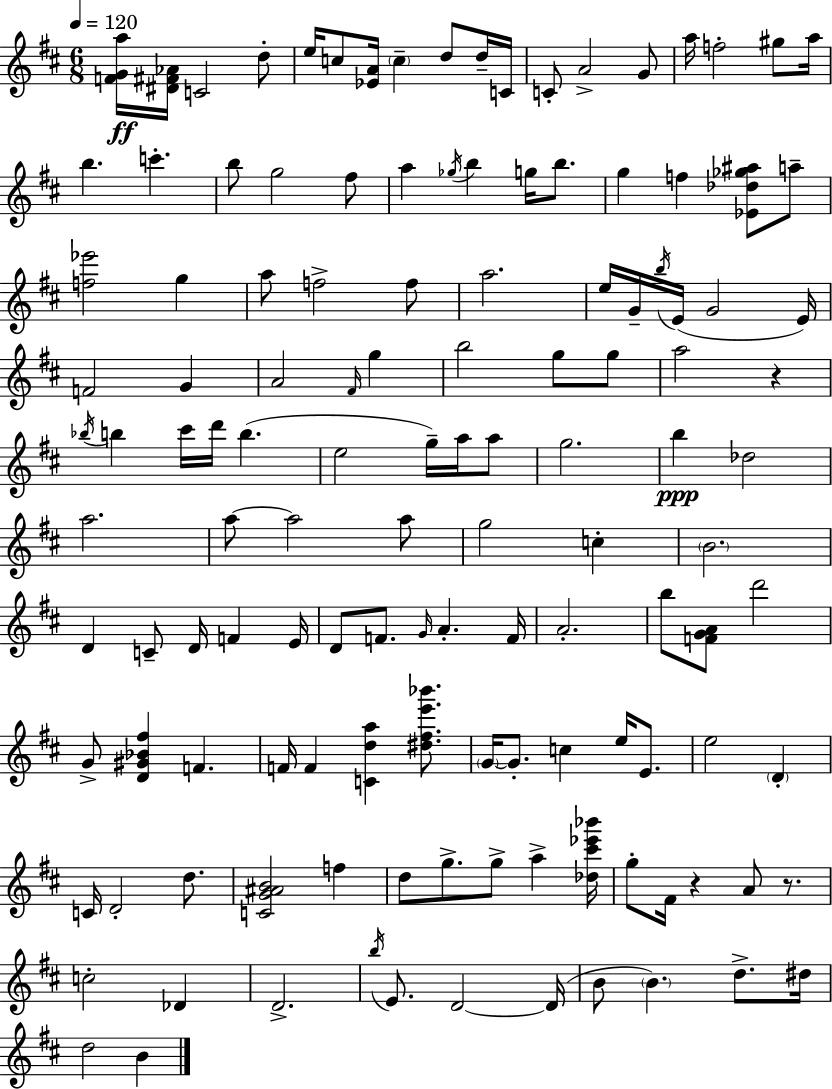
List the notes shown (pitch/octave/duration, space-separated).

[F4,G4,A5]/s [D#4,F#4,Ab4]/s C4/h D5/e E5/s C5/e [Eb4,A4]/s C5/q D5/e D5/s C4/s C4/e A4/h G4/e A5/s F5/h G#5/e A5/s B5/q. C6/q. B5/e G5/h F#5/e A5/q {Gb5/s} B5/q G5/s B5/e. G5/q F5/q [Eb4,Db5,Gb5,A#5]/e A5/e [F5,Eb6]/h G5/q A5/e F5/h F5/e A5/h. E5/s G4/s {B5/s} E4/s G4/h E4/s F4/h G4/q A4/h {F#4/s} G5/q B5/h G5/e G5/e A5/h R/q {Bb5/s} B5/q C#6/s D6/s B5/q. E5/h G5/s A5/s A5/e G5/h. B5/q Db5/h A5/h. A5/e A5/h A5/e G5/h C5/q B4/h. D4/q C4/e D4/s F4/q E4/s D4/e F4/e. {G4/s} A4/q. F4/s A4/h. B5/e [F4,G4,A4]/e D6/h G4/e [D4,G#4,Bb4,F#5]/q F4/q. F4/s F4/q [C4,D5,A5]/q [D#5,F#5,E6,Bb6]/e. G4/s G4/e. C5/q E5/s E4/e. E5/h D4/q C4/s D4/h D5/e. [C4,G4,A#4,B4]/h F5/q D5/e G5/e. G5/e A5/q [Db5,C#6,Eb6,Bb6]/s G5/e F#4/s R/q A4/e R/e. C5/h Db4/q D4/h. {B5/s} E4/e. D4/h D4/s B4/e B4/q. D5/e. D#5/s D5/h B4/q